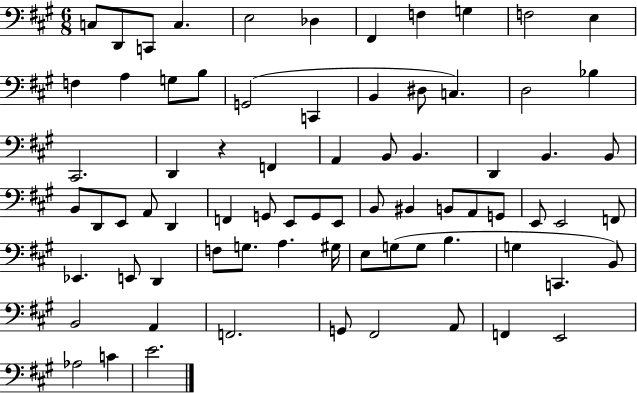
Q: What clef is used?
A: bass